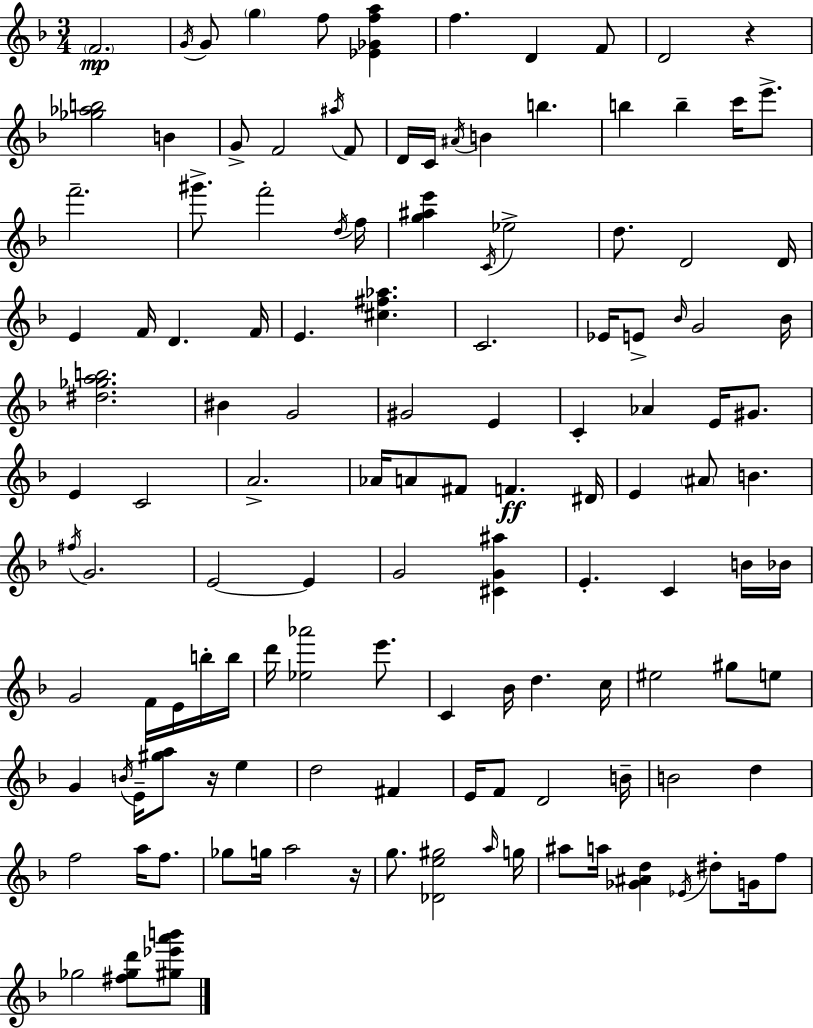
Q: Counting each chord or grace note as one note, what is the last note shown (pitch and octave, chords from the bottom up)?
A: [G#5,Eb6,A6,B6]